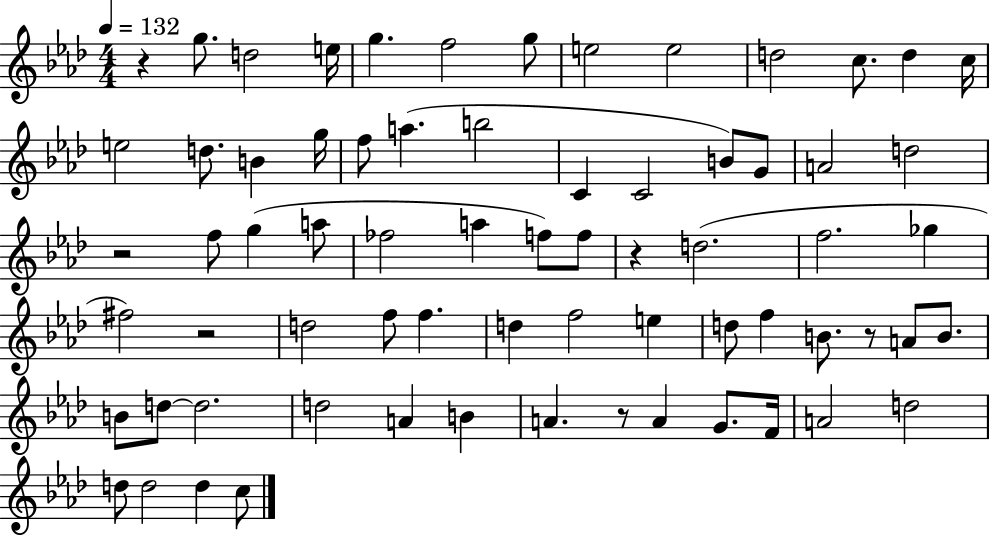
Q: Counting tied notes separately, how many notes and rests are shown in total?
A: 69